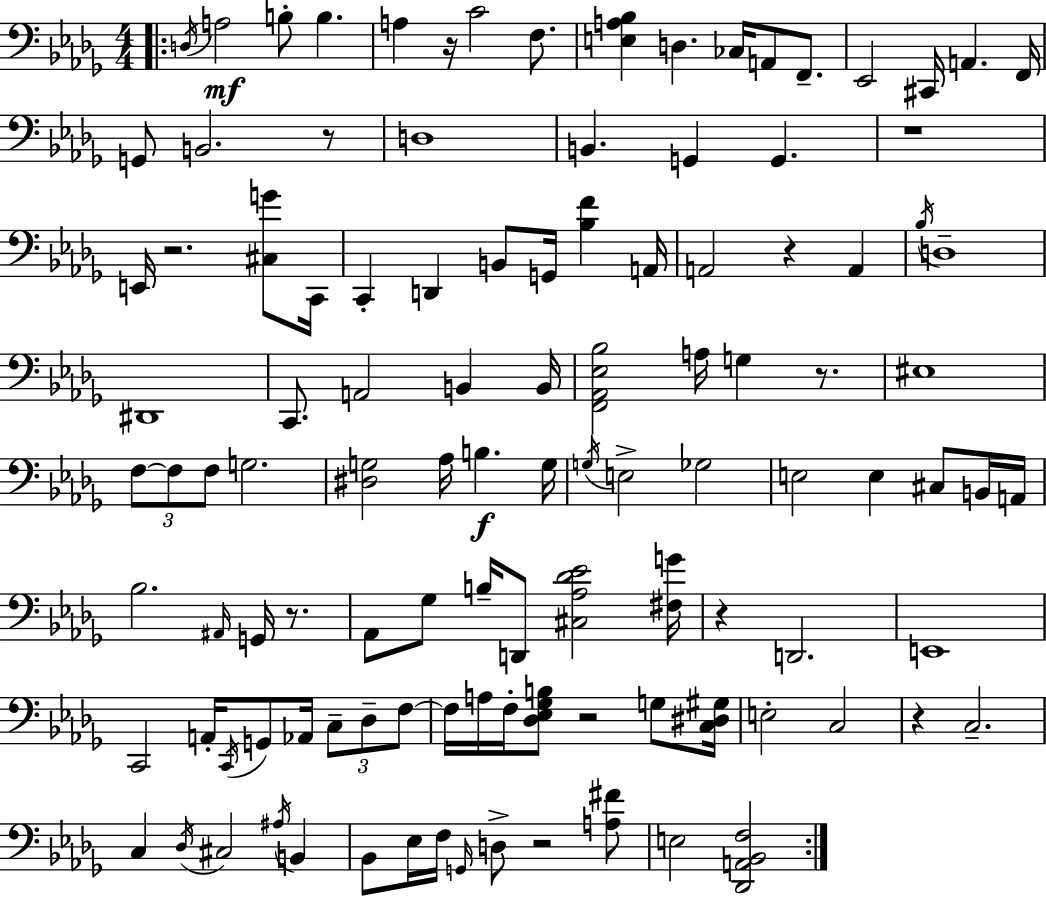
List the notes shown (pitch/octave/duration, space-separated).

{D3/s} A3/h B3/e B3/q. A3/q R/s C4/h F3/e. [E3,A3,Bb3]/q D3/q. Cb3/s A2/e F2/e. Eb2/h C#2/s A2/q. F2/s G2/e B2/h. R/e D3/w B2/q. G2/q G2/q. R/w E2/s R/h. [C#3,G4]/e C2/s C2/q D2/q B2/e G2/s [Bb3,F4]/q A2/s A2/h R/q A2/q {Bb3/s} D3/w D#2/w C2/e. A2/h B2/q B2/s [F2,Ab2,Eb3,Bb3]/h A3/s G3/q R/e. E#3/w 3(F3/e F3/e F3/e) G3/h. [D#3,G3]/h Ab3/s B3/q. G3/s {G3/s} E3/h Gb3/h E3/h E3/q C#3/e B2/s A2/s Bb3/h. {A#2/s} G2/s R/e. Ab2/e Gb3/e B3/s D2/e [C#3,Ab3,Db4,Eb4]/h [F#3,G4]/s R/q D2/h. E2/w C2/h A2/s {C2/s} G2/e Ab2/s 3(C3/e Db3/e F3/e) F3/s A3/s F3/s [Db3,Eb3,Gb3,B3]/e R/h G3/e [C3,D#3,G#3]/s E3/h C3/h R/q C3/h. C3/q {Db3/s} C#3/h {A#3/s} B2/q Bb2/e Eb3/s F3/s {G2/s} D3/e R/h [A3,F#4]/e E3/h [Db2,A2,Bb2,F3]/h